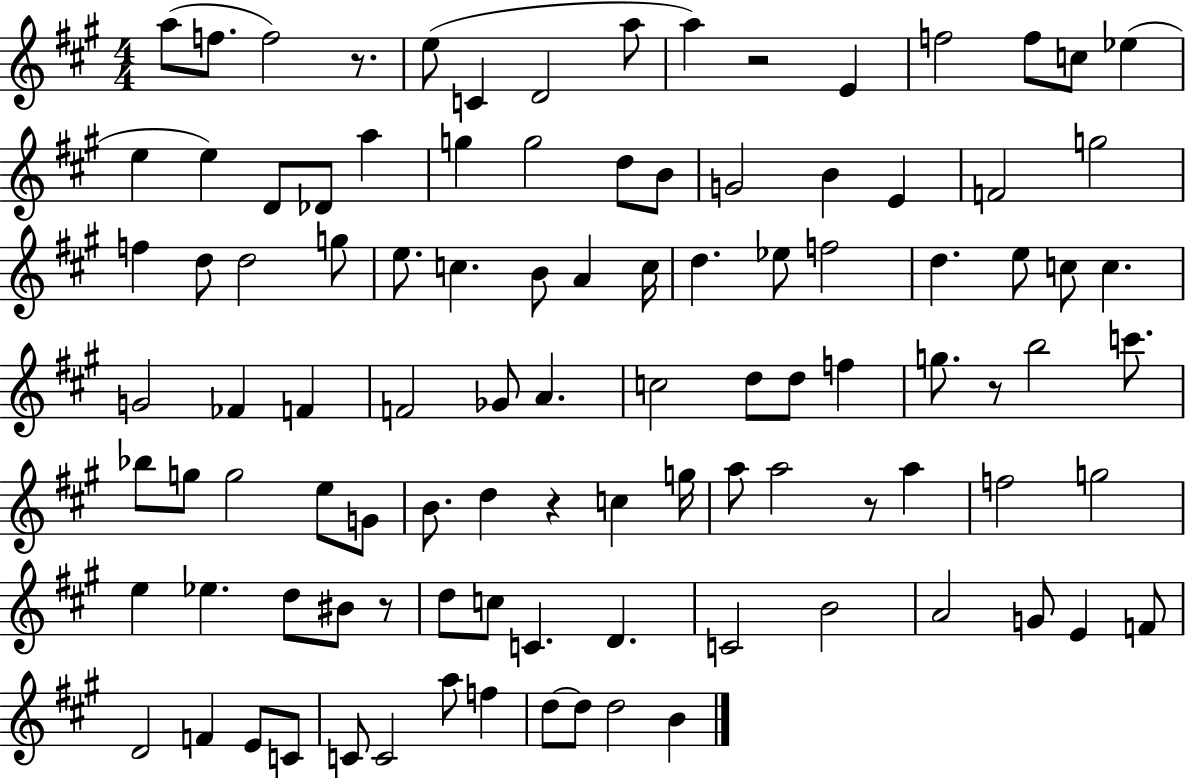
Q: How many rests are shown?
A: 6